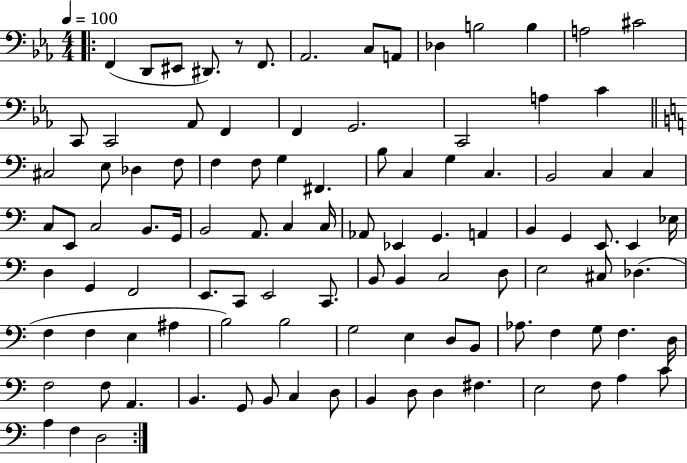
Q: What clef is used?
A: bass